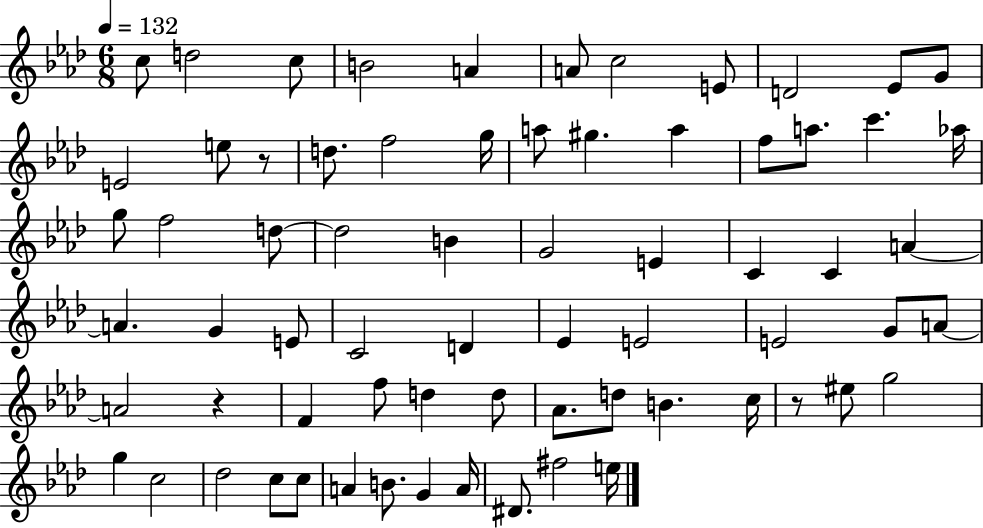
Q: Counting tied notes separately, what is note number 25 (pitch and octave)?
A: F5